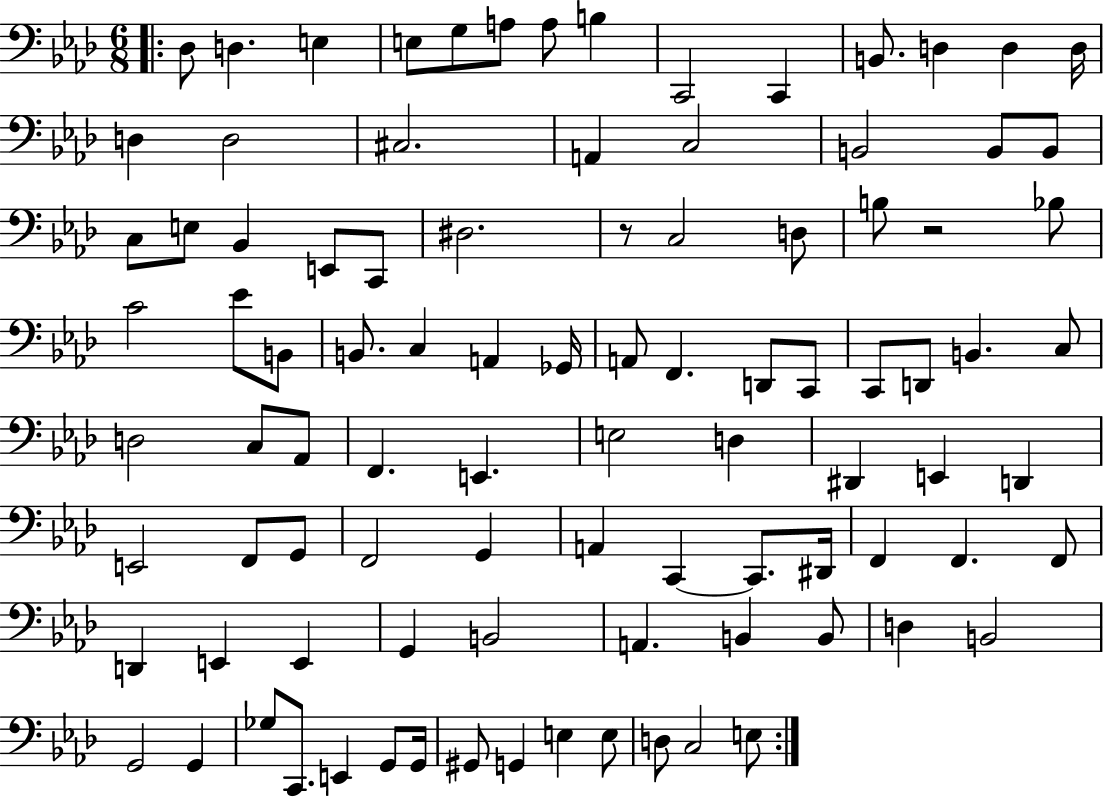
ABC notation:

X:1
T:
M:6/8
L:1/8
K:Ab clef=bass
|: D, =D,3 =E,2 | =E, G, =A, =A, =B,2 | C,,4 C,,2 | =B,,3/2 =D,2 =D,2 =D,/2 |
=D,2 =D,4 | ^C,6 | =A,,2 C,4 | =B,,4 =B,, =B,, |
C, =E, B,,2 =E,, C,, | ^D,6 | z C,4 =D, | =B, z4 _B, |
C4 E =B,, | =B,,3/2 C,2 =A,,2 _G,,/2 | =A,, F,,3 =D,, C,, | C,, =D,, =B,,3 C, |
=D,4 C, A,, | F,,3 =E,,3 | =E,4 =D,2 | ^D,,2 =E,,2 =D,,2 |
=E,,4 F,, G,, | F,,4 G,,2 | =A,,2 C,,2- C,,3/2 ^D,,/2 | F,,2 F,,3 F,, |
=D,,2 =E,,2 =E,,2 | G,,2 =B,,4 | =A,,3 =B,,2 =B,, | =D,2 =B,,4 |
G,,4 G,,2 | _G, C,,3/2 =E,,2 =G,, =G,,/2 | ^G,, =G,,2 =E,2 =E, | =D, C,4 =E, :|